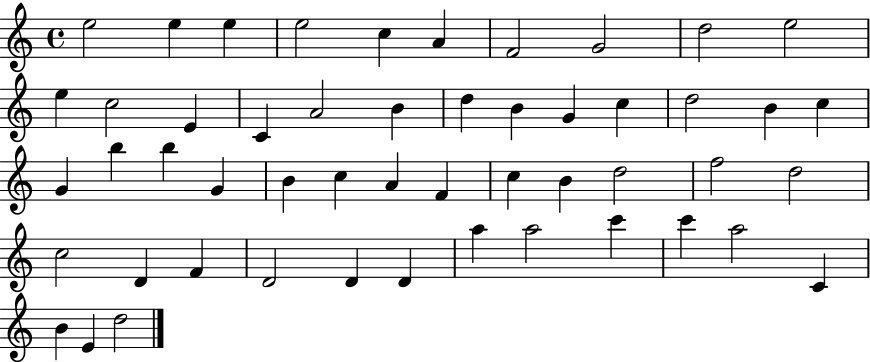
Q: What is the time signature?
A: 4/4